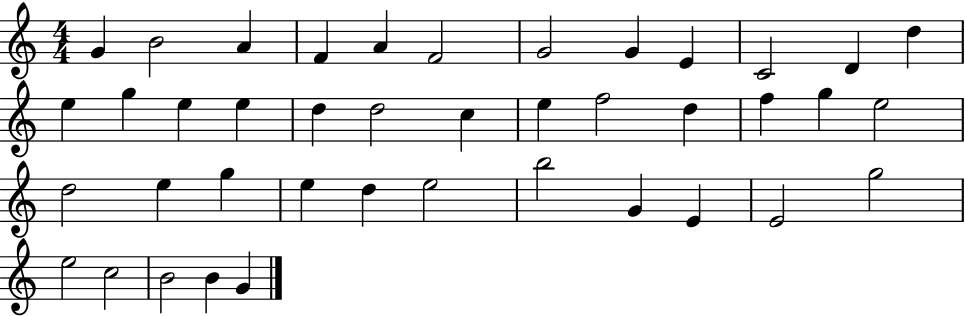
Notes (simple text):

G4/q B4/h A4/q F4/q A4/q F4/h G4/h G4/q E4/q C4/h D4/q D5/q E5/q G5/q E5/q E5/q D5/q D5/h C5/q E5/q F5/h D5/q F5/q G5/q E5/h D5/h E5/q G5/q E5/q D5/q E5/h B5/h G4/q E4/q E4/h G5/h E5/h C5/h B4/h B4/q G4/q